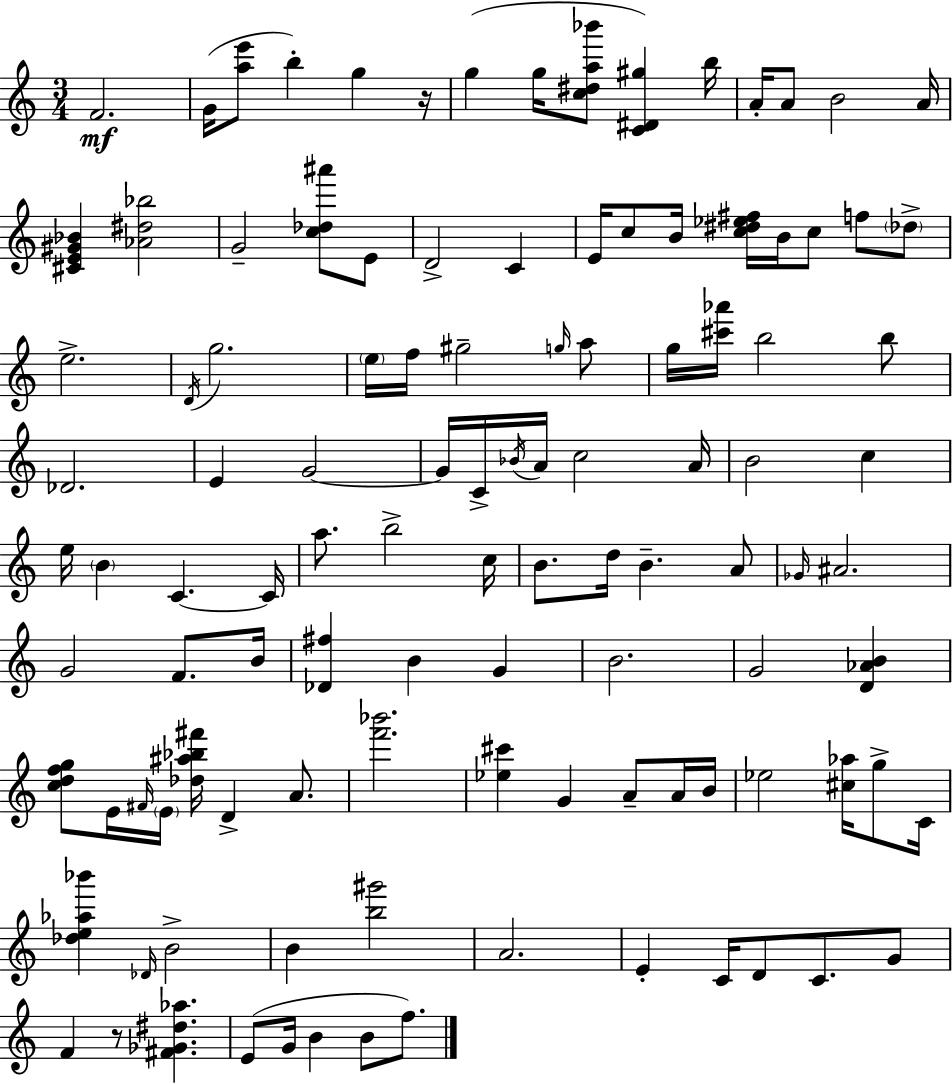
X:1
T:
M:3/4
L:1/8
K:C
!mf!F6 | (G/2 [ae'] .b2) g2 z/2 | (g2 g/2 [c^da_b'] [C^D^g]2) =b/2 | .A/2 A B4 A/2 |
[^CE^G_B]2 [_A^d_b]4 | !tenuto!G4 [c_d^a'] E | !accent!D4 C2 | E/2 c B/2 [c^d_e^f]/2 B/2 c =f !accent!_d |
!accent!e6 | {/D/2} g6 | e/2 f/2 !tenuto!^g4 {=g/2} a | g/2 [^c'_a']/2 b4 b |
_D6 | E2 G4- | G/2 !accent!C/2 {/_B/2} A/2 c4 A/2 | B4 c2 |
e/2 B2 C3- C/2 | a3/2 !accent!b4 c/2 | B3/2 d/2 !tenuto!B3 A | {_G/2} ^A6 |
G4 F3/2 B/2 | [_D^f]2 B2 G2 | B6 | G4 [D_AB]2 |
[cdfg] E/2 {^F/2} E/2 [_d^a_b^f']/2 !accent!=D2 =A3/2 | [f'_b']6 | [_e^c']2 G2 !tenuto!A A/2 B/2 | _e4 [^c_a]/2 !accent!g =C/2 |
[_de_a_b']2 {_D/2} !accent!=B4 | B2 [b^g']4 | A6 | .E2 C/2 D C3/2 G |
F2 z [^F_G^d_a]3 | (E G/2 B2 B f3/2) |]